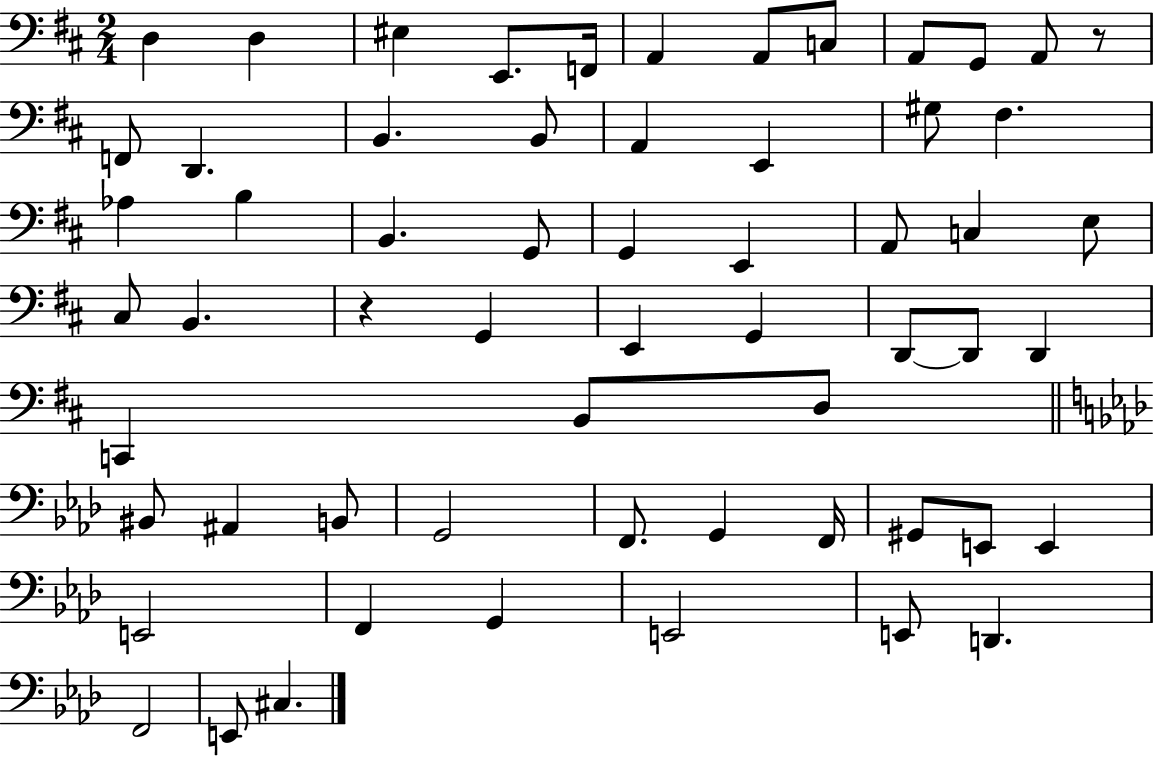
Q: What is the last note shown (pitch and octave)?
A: C#3